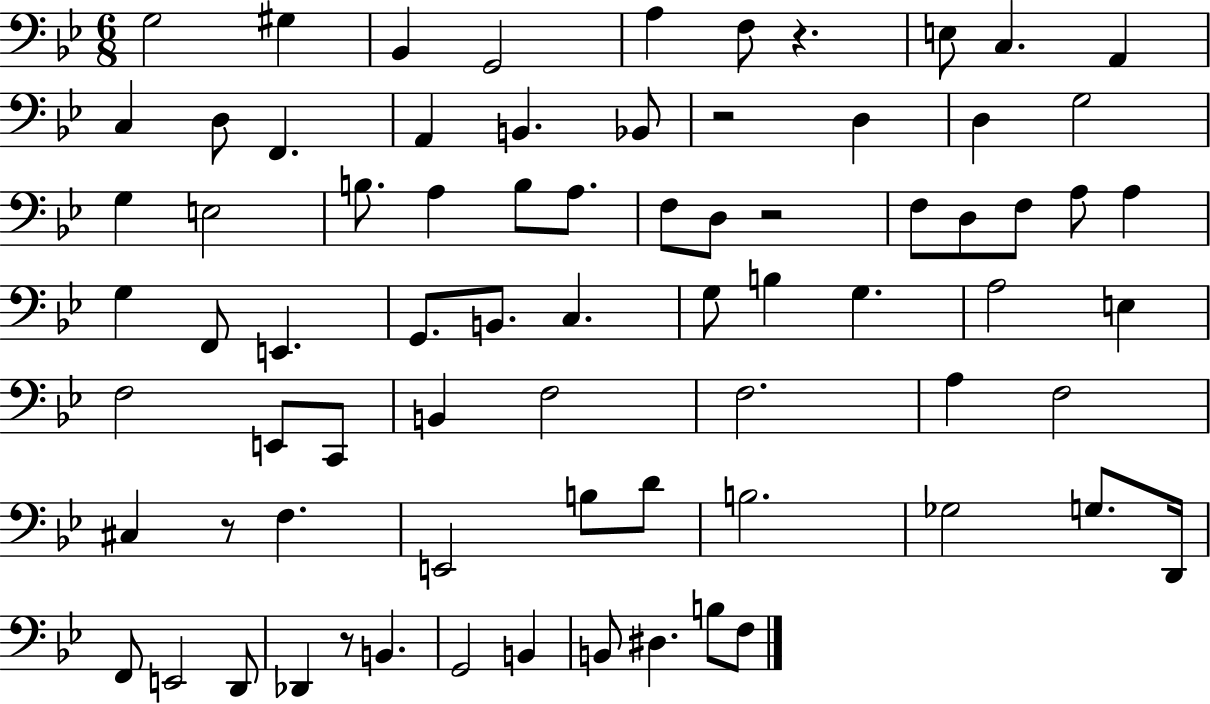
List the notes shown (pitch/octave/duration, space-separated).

G3/h G#3/q Bb2/q G2/h A3/q F3/e R/q. E3/e C3/q. A2/q C3/q D3/e F2/q. A2/q B2/q. Bb2/e R/h D3/q D3/q G3/h G3/q E3/h B3/e. A3/q B3/e A3/e. F3/e D3/e R/h F3/e D3/e F3/e A3/e A3/q G3/q F2/e E2/q. G2/e. B2/e. C3/q. G3/e B3/q G3/q. A3/h E3/q F3/h E2/e C2/e B2/q F3/h F3/h. A3/q F3/h C#3/q R/e F3/q. E2/h B3/e D4/e B3/h. Gb3/h G3/e. D2/s F2/e E2/h D2/e Db2/q R/e B2/q. G2/h B2/q B2/e D#3/q. B3/e F3/e